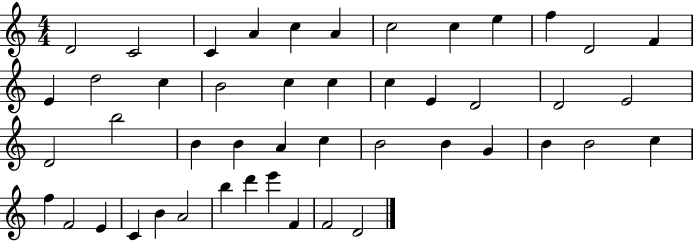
{
  \clef treble
  \numericTimeSignature
  \time 4/4
  \key c \major
  d'2 c'2 | c'4 a'4 c''4 a'4 | c''2 c''4 e''4 | f''4 d'2 f'4 | \break e'4 d''2 c''4 | b'2 c''4 c''4 | c''4 e'4 d'2 | d'2 e'2 | \break d'2 b''2 | b'4 b'4 a'4 c''4 | b'2 b'4 g'4 | b'4 b'2 c''4 | \break f''4 f'2 e'4 | c'4 b'4 a'2 | b''4 d'''4 e'''4 f'4 | f'2 d'2 | \break \bar "|."
}